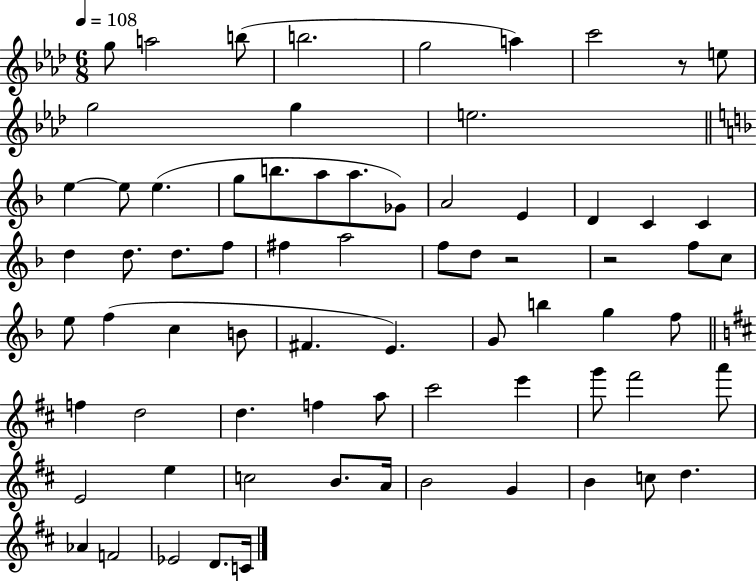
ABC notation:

X:1
T:
M:6/8
L:1/8
Q:1/4=108
K:Ab
g =a4 (=b | =b6 | g4 =a2) | c'4 z =e |
g4 g2 | =e6 ||
K:Dm
e2- e (e3 | g =b3/2 a a3/2 _G) | A4 E2 | D2 C2 C2 |
d2 d3/2 d3/2 f | ^f2 a4 | f d z4 | z4 f c |
e (f2 c2 =B | ^F3 E3) | G =b2 g2 f ||
K:Bm
=f2 d4 | d3 =f2 a | c'4 e'2 | g' f'4 a' |
E4 e2 | =c4 B3/2 A/2 | B4 G2 | B2 =c d3 |
_A2 =F4 | _E4 D3/2 =C/2 |]